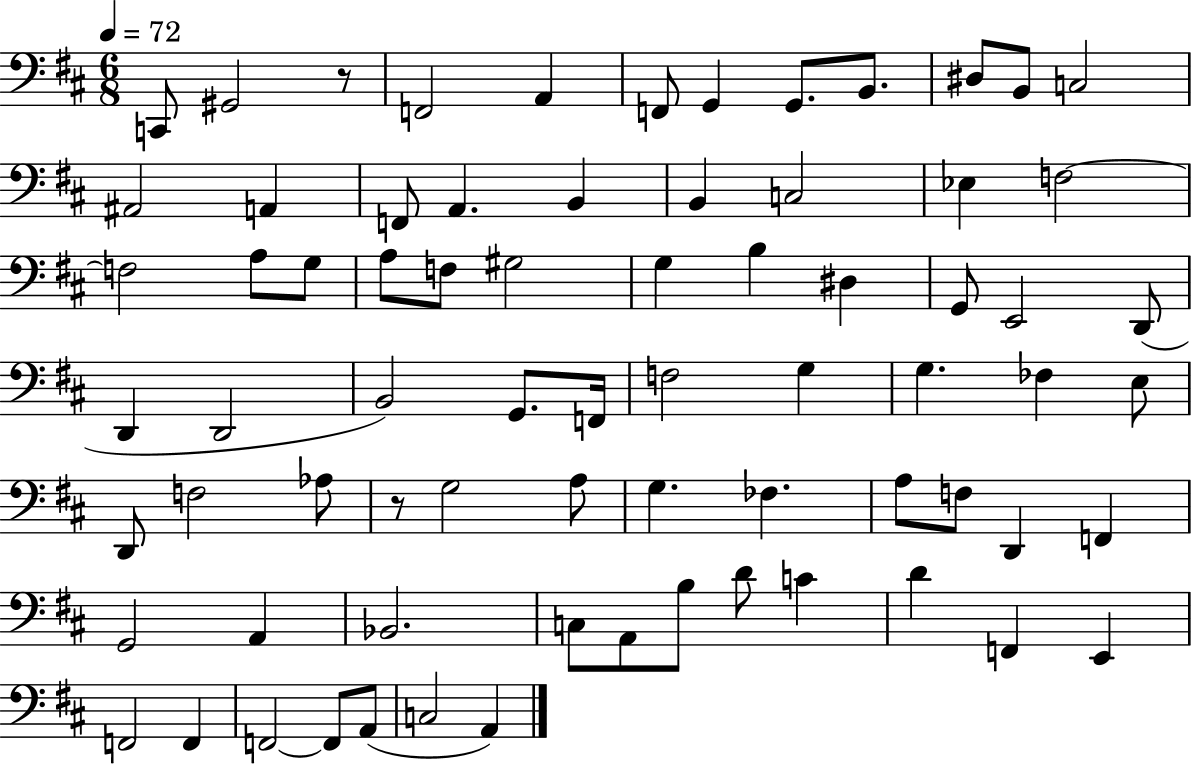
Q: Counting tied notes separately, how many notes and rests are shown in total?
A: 73